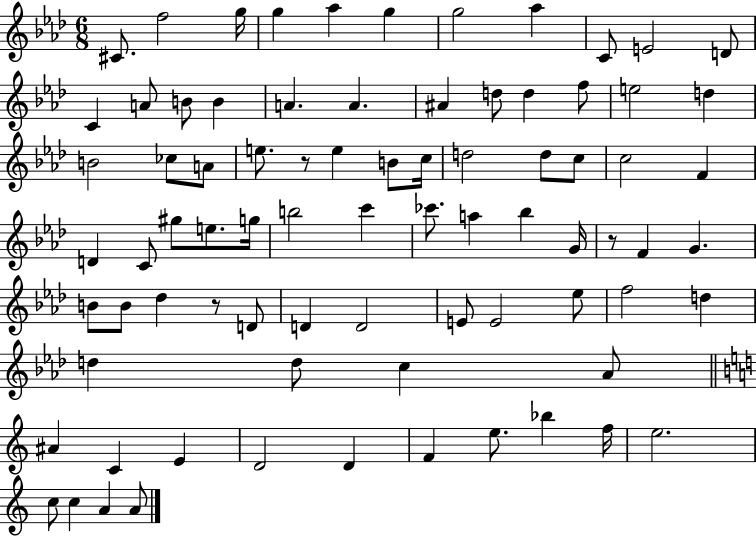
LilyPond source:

{
  \clef treble
  \numericTimeSignature
  \time 6/8
  \key aes \major
  cis'8. f''2 g''16 | g''4 aes''4 g''4 | g''2 aes''4 | c'8 e'2 d'8 | \break c'4 a'8 b'8 b'4 | a'4. a'4. | ais'4 d''8 d''4 f''8 | e''2 d''4 | \break b'2 ces''8 a'8 | e''8. r8 e''4 b'8 c''16 | d''2 d''8 c''8 | c''2 f'4 | \break d'4 c'8 gis''8 e''8. g''16 | b''2 c'''4 | ces'''8. a''4 bes''4 g'16 | r8 f'4 g'4. | \break b'8 b'8 des''4 r8 d'8 | d'4 d'2 | e'8 e'2 ees''8 | f''2 d''4 | \break d''4 d''8 c''4 aes'8 | \bar "||" \break \key c \major ais'4 c'4 e'4 | d'2 d'4 | f'4 e''8. bes''4 f''16 | e''2. | \break c''8 c''4 a'4 a'8 | \bar "|."
}